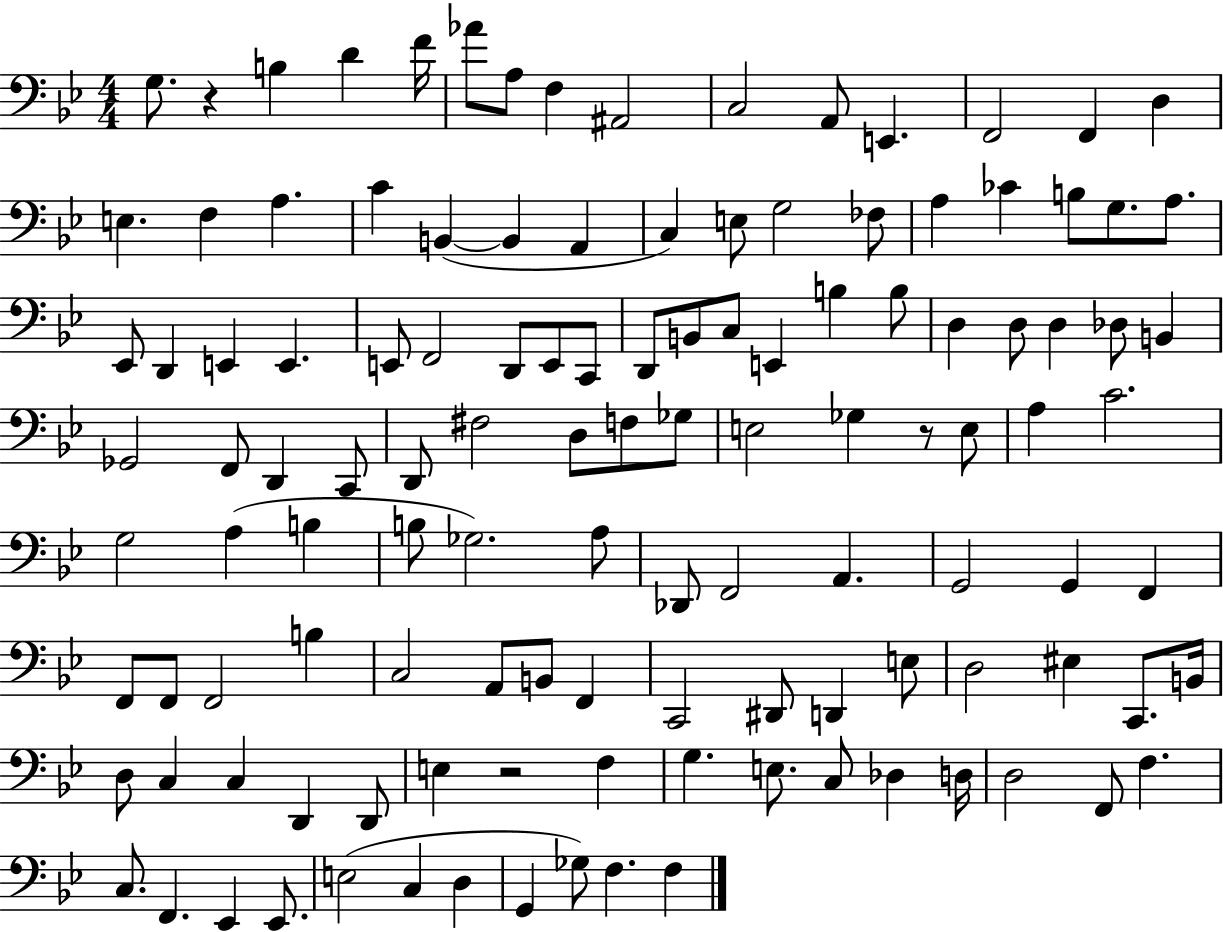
G3/e. R/q B3/q D4/q F4/s Ab4/e A3/e F3/q A#2/h C3/h A2/e E2/q. F2/h F2/q D3/q E3/q. F3/q A3/q. C4/q B2/q B2/q A2/q C3/q E3/e G3/h Fb3/e A3/q Cb4/q B3/e G3/e. A3/e. Eb2/e D2/q E2/q E2/q. E2/e F2/h D2/e E2/e C2/e D2/e B2/e C3/e E2/q B3/q B3/e D3/q D3/e D3/q Db3/e B2/q Gb2/h F2/e D2/q C2/e D2/e F#3/h D3/e F3/e Gb3/e E3/h Gb3/q R/e E3/e A3/q C4/h. G3/h A3/q B3/q B3/e Gb3/h. A3/e Db2/e F2/h A2/q. G2/h G2/q F2/q F2/e F2/e F2/h B3/q C3/h A2/e B2/e F2/q C2/h D#2/e D2/q E3/e D3/h E#3/q C2/e. B2/s D3/e C3/q C3/q D2/q D2/e E3/q R/h F3/q G3/q. E3/e. C3/e Db3/q D3/s D3/h F2/e F3/q. C3/e. F2/q. Eb2/q Eb2/e. E3/h C3/q D3/q G2/q Gb3/e F3/q. F3/q